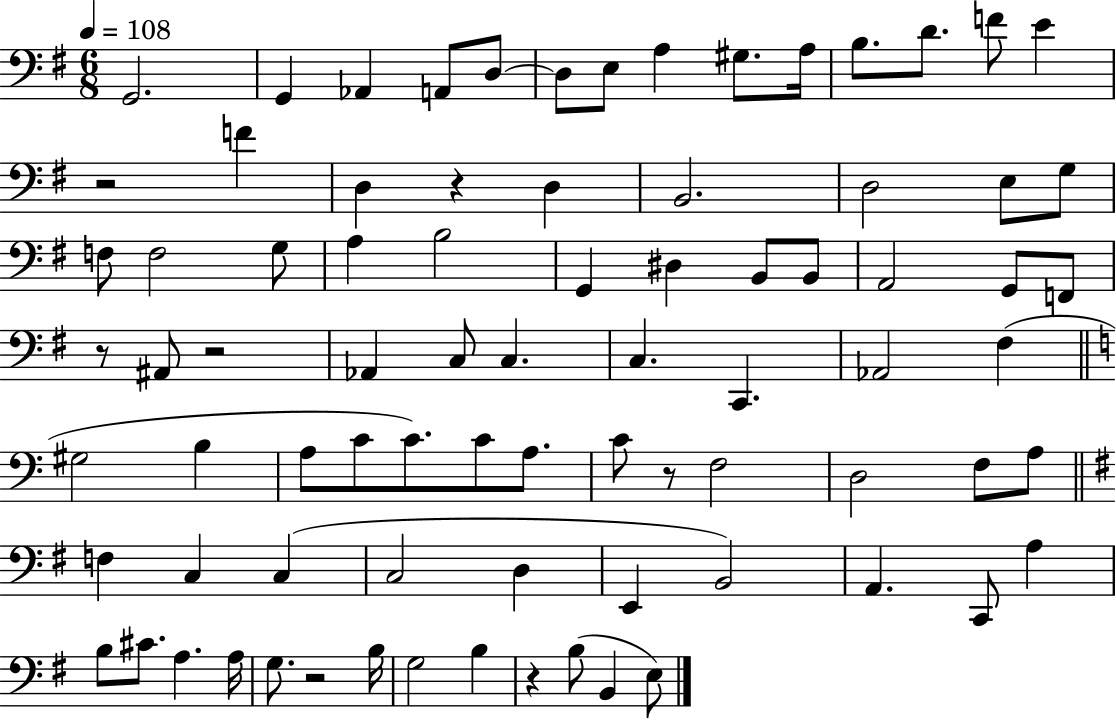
G2/h. G2/q Ab2/q A2/e D3/e D3/e E3/e A3/q G#3/e. A3/s B3/e. D4/e. F4/e E4/q R/h F4/q D3/q R/q D3/q B2/h. D3/h E3/e G3/e F3/e F3/h G3/e A3/q B3/h G2/q D#3/q B2/e B2/e A2/h G2/e F2/e R/e A#2/e R/h Ab2/q C3/e C3/q. C3/q. C2/q. Ab2/h F#3/q G#3/h B3/q A3/e C4/e C4/e. C4/e A3/e. C4/e R/e F3/h D3/h F3/e A3/e F3/q C3/q C3/q C3/h D3/q E2/q B2/h A2/q. C2/e A3/q B3/e C#4/e. A3/q. A3/s G3/e. R/h B3/s G3/h B3/q R/q B3/e B2/q E3/e